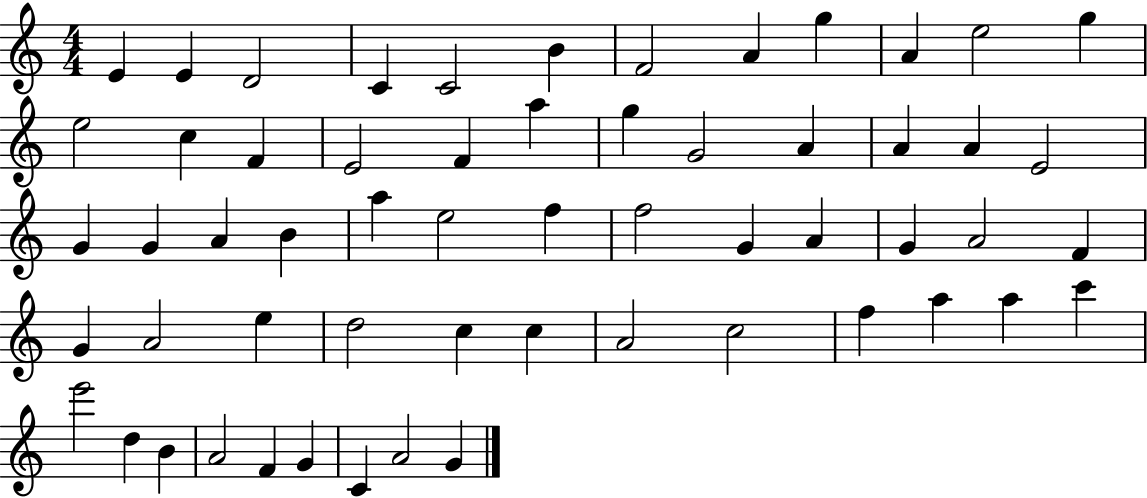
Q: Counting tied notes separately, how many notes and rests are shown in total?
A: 58